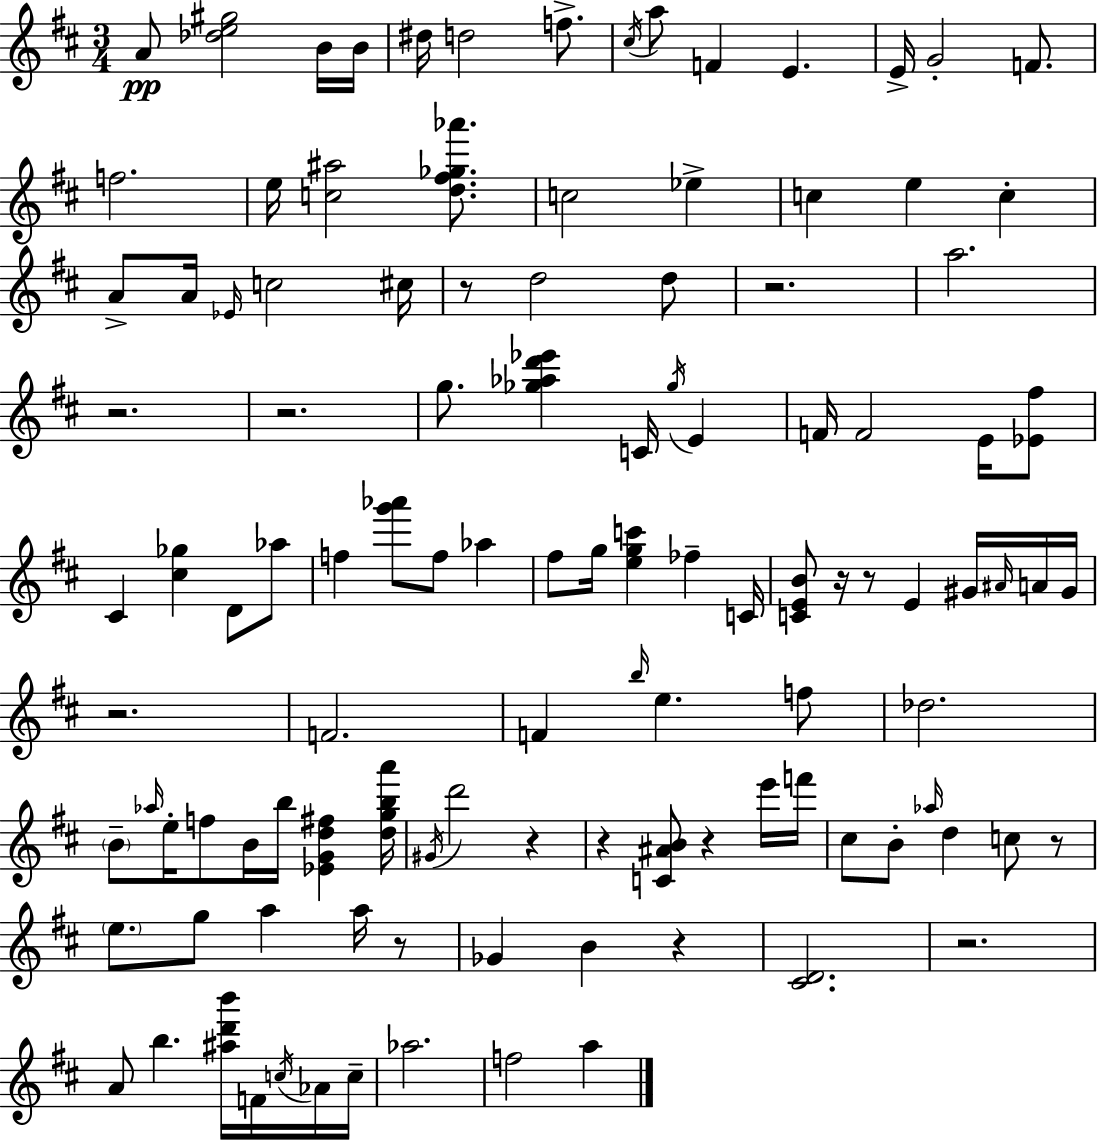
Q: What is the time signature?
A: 3/4